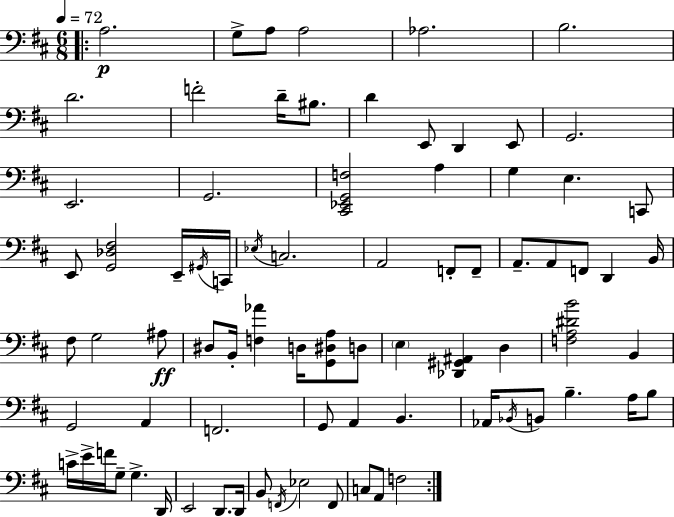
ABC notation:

X:1
T:
M:6/8
L:1/8
Q:1/4=72
K:D clef=bass
|: !p!A,6 | !accent!G, A, A,4 | _A,6 | B,6 |
D6 | .=F4 !tenuto!D/2 ^B,3/2 | D2 E,, D,,2 E,, | G,,6 |
E,,6 | G,,6 | [C,,_E,,G,,=F,]4 A,2 | G,2 E,3 =C,, |
E,, [G,,_D,F,]4 !tenuto!E,,/2 {/^G,,/2} =C,,/2 | {/_E,/2} =C,6 | A,,4 .=F,, !tenuto!=F,, | !tenuto!A,,3/2 A,, =F,, D,,2 B,,/2 |
F, G,4 !ff!^A, | ^D, .B,,/2 [=F,_A]2 =D,/2 [G,,^D,=A,] =D, | E,2 [_D,,^G,,^A,,]2 =D,2 | [=F,A,^DB]4 B,,2 |
G,,4 A,,2 | =F,,6 | G,, A,,2 B,,3 | _A,,/2 {/_B,,/2} =B,, !tenuto!=B,3 =A,/2 =B, |
!accent!=C/2 !accent!E/2 =F/2 !tenuto!G, !accent!G,3 D,,/2 | E,,4 D,,3/2 D,,/2 | B,, {/=F,,/2} _E,4 =F,, | =C, A,, =F,4 :|